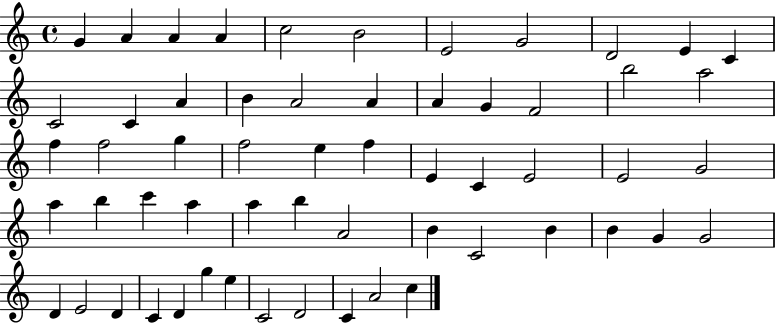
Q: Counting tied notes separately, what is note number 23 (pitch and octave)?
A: F5